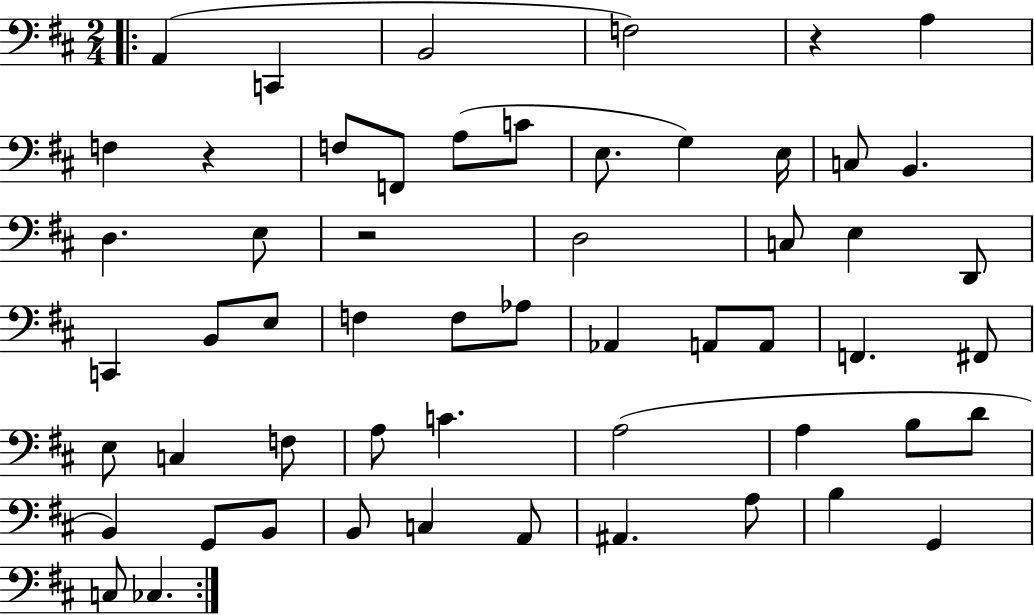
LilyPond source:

{
  \clef bass
  \numericTimeSignature
  \time 2/4
  \key d \major
  \repeat volta 2 { \bar ".|:" a,4( c,4 | b,2 | f2) | r4 a4 | \break f4 r4 | f8 f,8 a8( c'8 | e8. g4) e16 | c8 b,4. | \break d4. e8 | r2 | d2 | c8 e4 d,8 | \break c,4 b,8 e8 | f4 f8 aes8 | aes,4 a,8 a,8 | f,4. fis,8 | \break e8 c4 f8 | a8 c'4. | a2( | a4 b8 d'8 | \break b,4) g,8 b,8 | b,8 c4 a,8 | ais,4. a8 | b4 g,4 | \break c8 ces4. | }
}